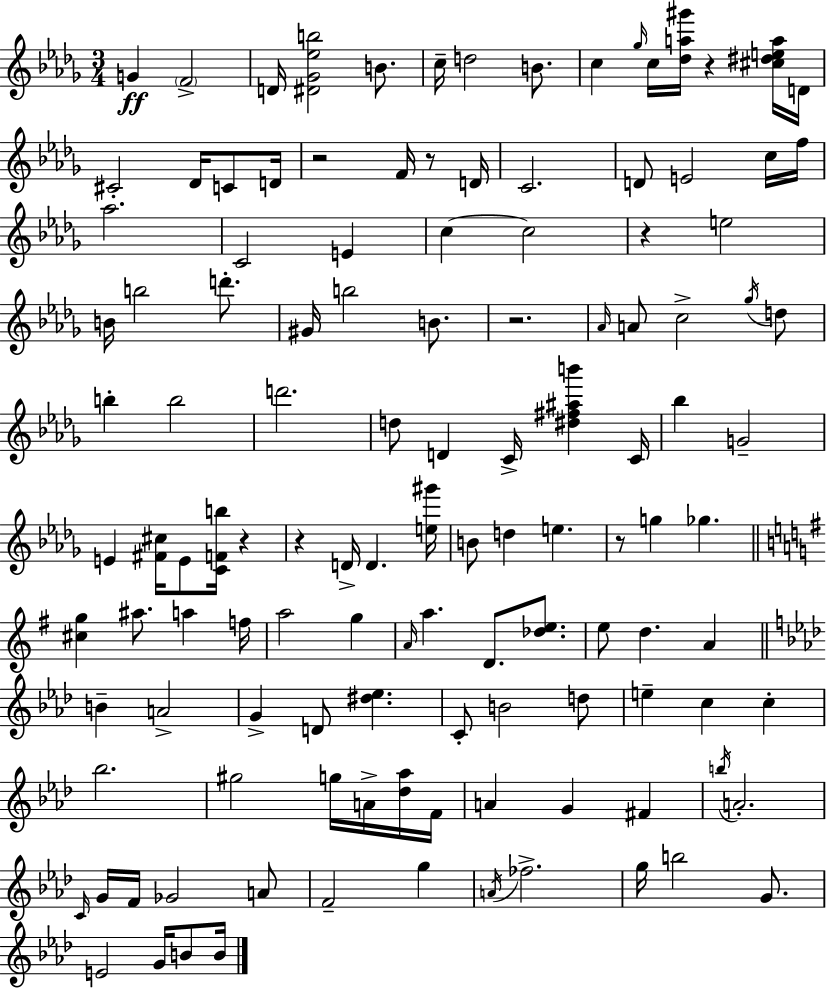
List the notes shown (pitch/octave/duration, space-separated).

G4/q F4/h D4/s [D#4,Gb4,Eb5,B5]/h B4/e. C5/s D5/h B4/e. C5/q {Gb5/s} C5/s [Db5,A5,G#6]/s R/q [C#5,D#5,E5,A5]/s D4/s C#4/h Db4/s C4/e D4/s R/h F4/s R/e D4/s C4/h. D4/e E4/h C5/s F5/s Ab5/h. C4/h E4/q C5/q C5/h R/q E5/h B4/s B5/h D6/e. G#4/s B5/h B4/e. R/h. {Ab4/s} A4/e C5/h {Gb5/s} D5/e B5/q B5/h D6/h. D5/e D4/q C4/s [D#5,F#5,A#5,B6]/q C4/s Bb5/q G4/h E4/q [F#4,C#5]/s E4/e [C4,F4,B5]/s R/q R/q D4/s D4/q. [E5,G#6]/s B4/e D5/q E5/q. R/e G5/q Gb5/q. [C#5,G5]/q A#5/e. A5/q F5/s A5/h G5/q {A4/s} A5/q. D4/e. [Db5,E5]/e. E5/e D5/q. A4/q B4/q A4/h G4/q D4/e [D#5,Eb5]/q. C4/e B4/h D5/e E5/q C5/q C5/q Bb5/h. G#5/h G5/s A4/s [Db5,Ab5]/s F4/s A4/q G4/q F#4/q {B5/s} A4/h. {C4/s} G4/s F4/s Gb4/h A4/e F4/h G5/q {A4/s} Fb5/h. G5/s B5/h G4/e. E4/h G4/s B4/e B4/s